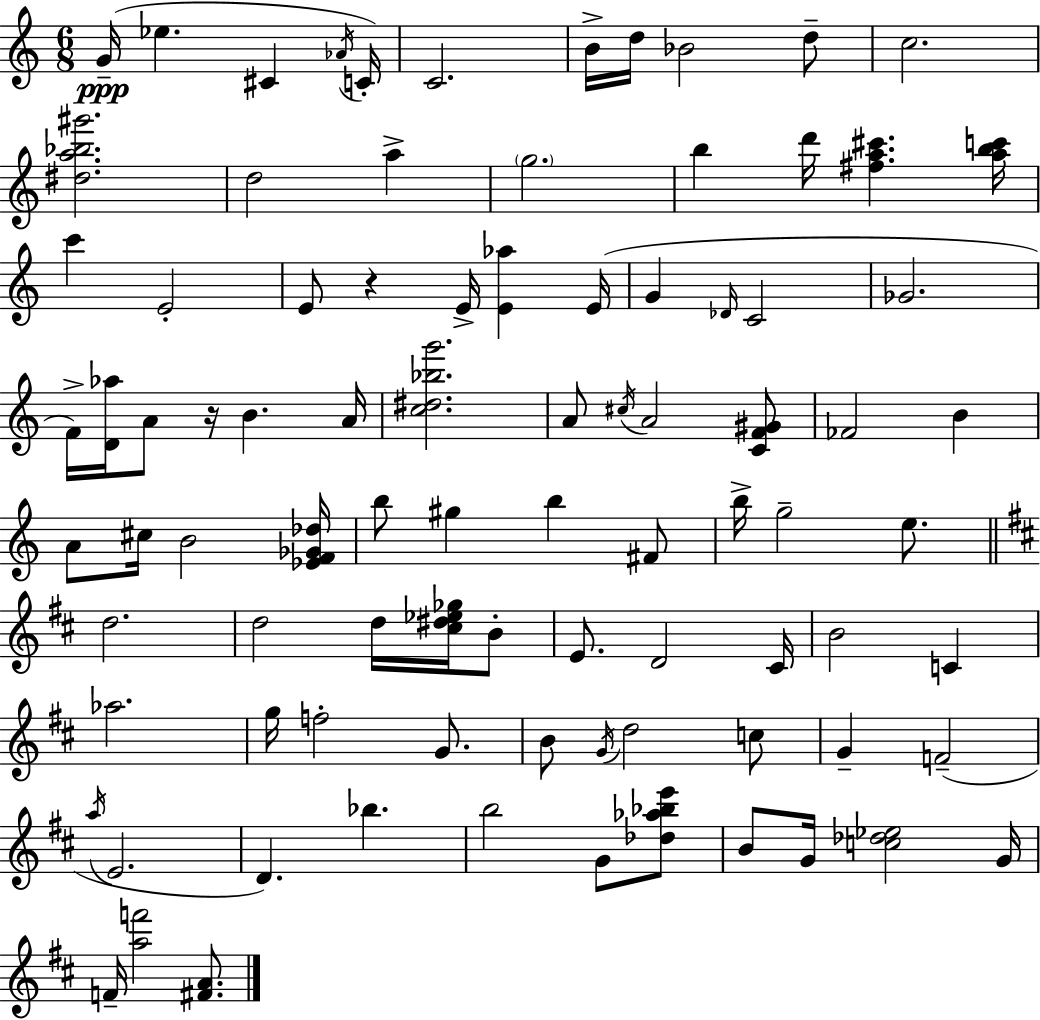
X:1
T:
M:6/8
L:1/8
K:C
(!ppp!!tenuto!G/2 _e3 ^C2 {/_A/2} .=C/2) | C6 | !accent!B/2 d/2 _B4 !tenuto!d | c6 |
[^da_b^g']6 | d4 !accent!a2 | g6 | b2 d'/2 [^fa^c']3 [ab=c']/2 |
c'2 .E4 | E z2 !accent!E/2 [E_a]2 (E/2 | G2 {_D/2} C4 | _G6 |
!accent!F/2) [D_a]/2 =A z/2 B3 =A/2 | [c^d_bg']6 | A {/^c/2} A4 [=CF^G] | _F4 B2 |
A ^c/2 B4 [_EF_G_d]/2 | b ^g2 b2 ^F | !accent!b/2 !tenuto!g4 e3/2 ||
K:Bm
d6 | d4 d/2 [c^d_e_g]/2 .B | E3/2 D4 C/2 | B4 =C2 |
_a6 | g/2 .=f4 G3/2 | B {/G/2} d4 =c | !tenuto!G2 (!tenuto!=F4 |
{/a/2} E6 | D3) _b3 | b4 G [_d_a_be'] | B G/2 [=c_d_e]4 G/2 |
!tenuto!=F/2 [a=f']4 [^FA]3/2 |]